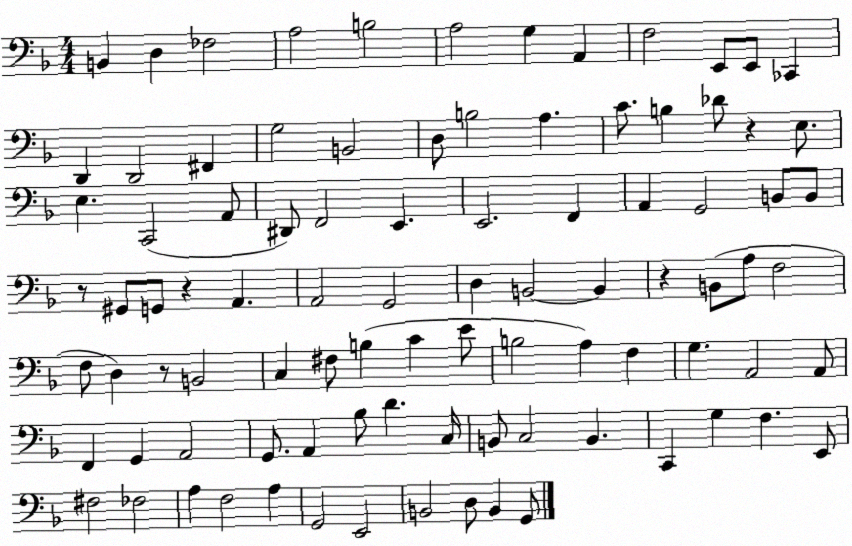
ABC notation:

X:1
T:
M:4/4
L:1/8
K:F clef=bass
=B,,2 D,2 _F,4 | A,4 =B,4 | A,4 G,2 A,,2 | F,4 E,, E,, _C,,2 |
D,,2 D,,4 ^F,,2 | G,4 =B,,4 | D, =B,4 A,3 | C3/2 =B,2 _D z2 E,3/2 |
E,3 (C,,4 A,, | ^D,,) F,,4 E,,3 | E,,6 F,,2 | A,,2 G,,4 =B,, =B,, |
z ^G,, =G,, z2 A,,3 | A,,4 G,,4 | D,2 =B,,4- =B,,2 | z2 (=B,, A, F,4 |
F, D,2) z =B,,4 | C,2 ^F, (=B,2 C2 E | =B,4 A,2) F,2 | G,3 A,,4 A,, |
F,,2 G,,2 A,,4 | G,,3/2 A,,2 B, D3 C,/2 | =B,, C,4 =B,,3 | C,,2 G,2 F,3 E,, |
^F,4 _F,4 | A,2 F,4 A,2 | G,,4 E,,4 | =B,,4 D, =B,,2 G,, |]